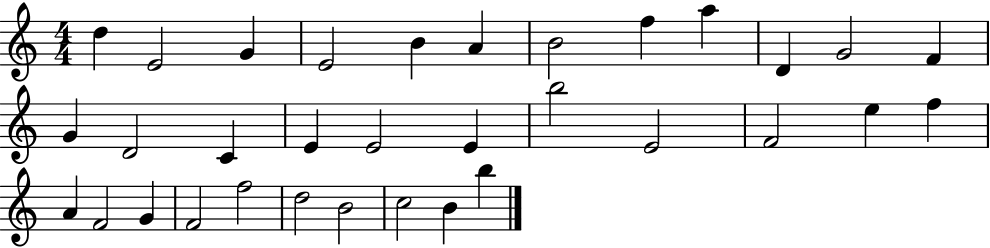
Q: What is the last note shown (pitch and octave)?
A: B5